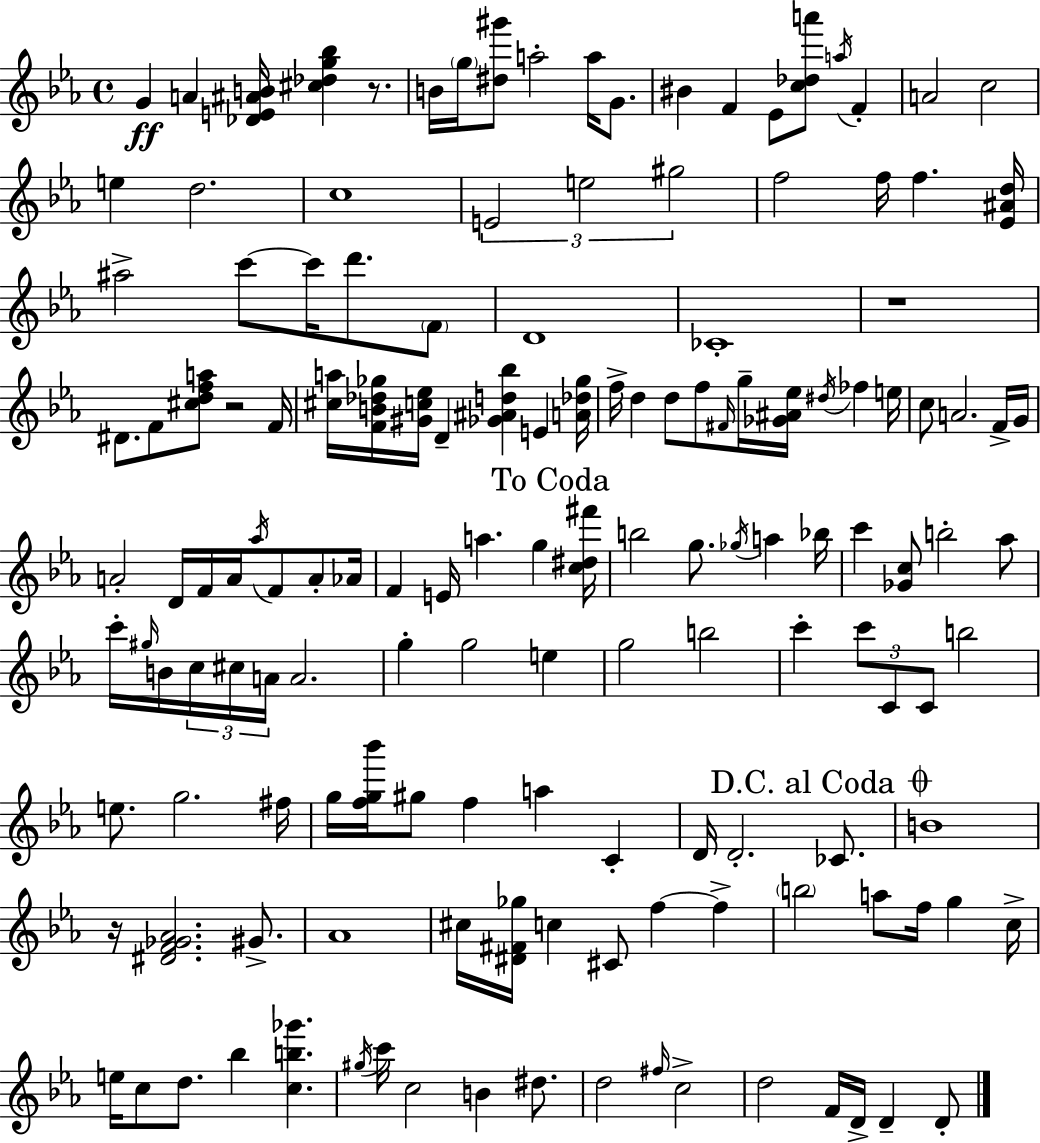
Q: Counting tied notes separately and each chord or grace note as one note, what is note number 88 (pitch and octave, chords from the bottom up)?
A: A4